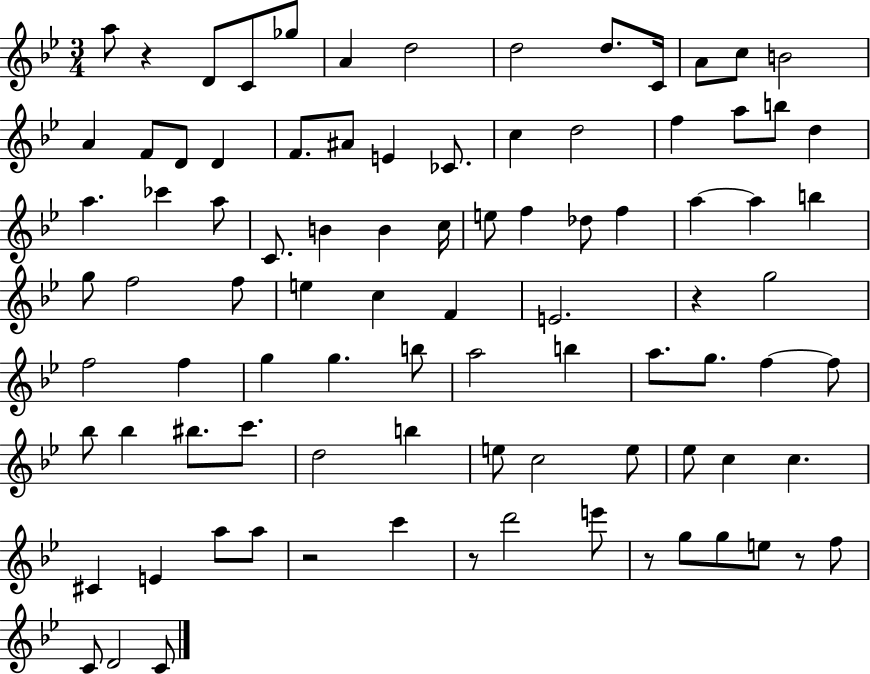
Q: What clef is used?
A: treble